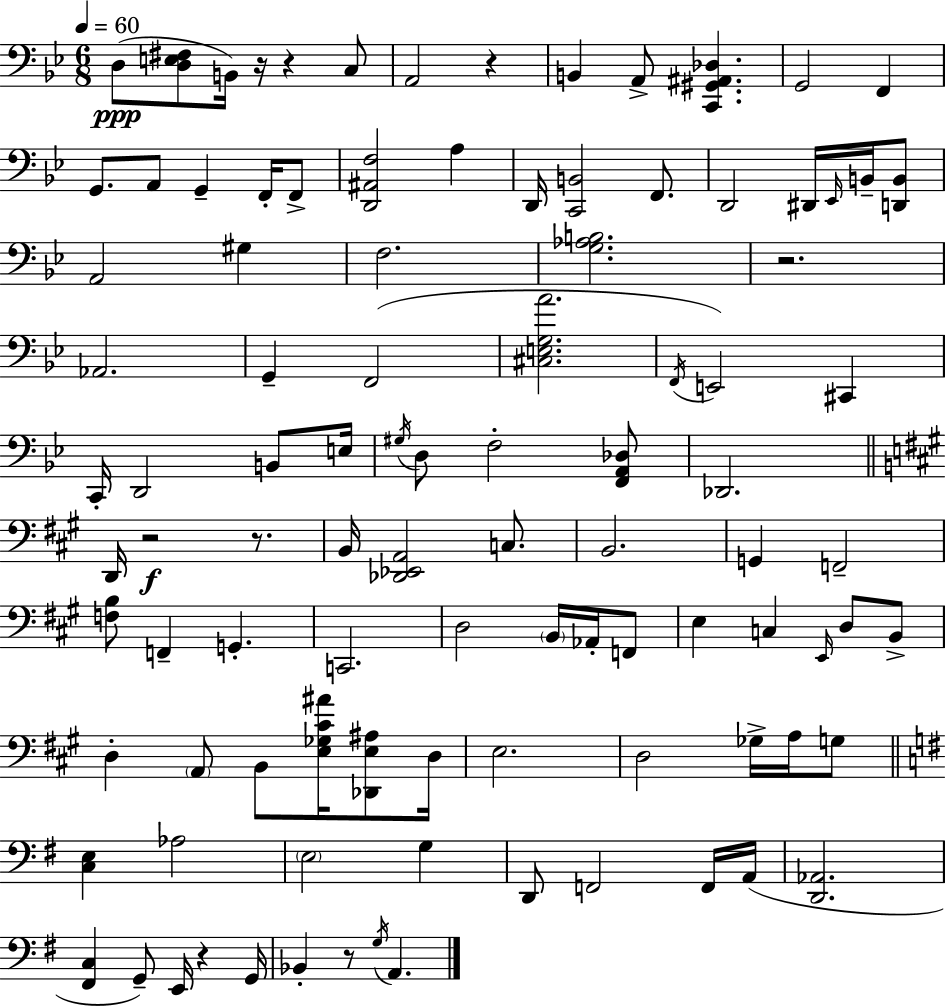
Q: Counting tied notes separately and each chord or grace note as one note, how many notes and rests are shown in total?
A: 100